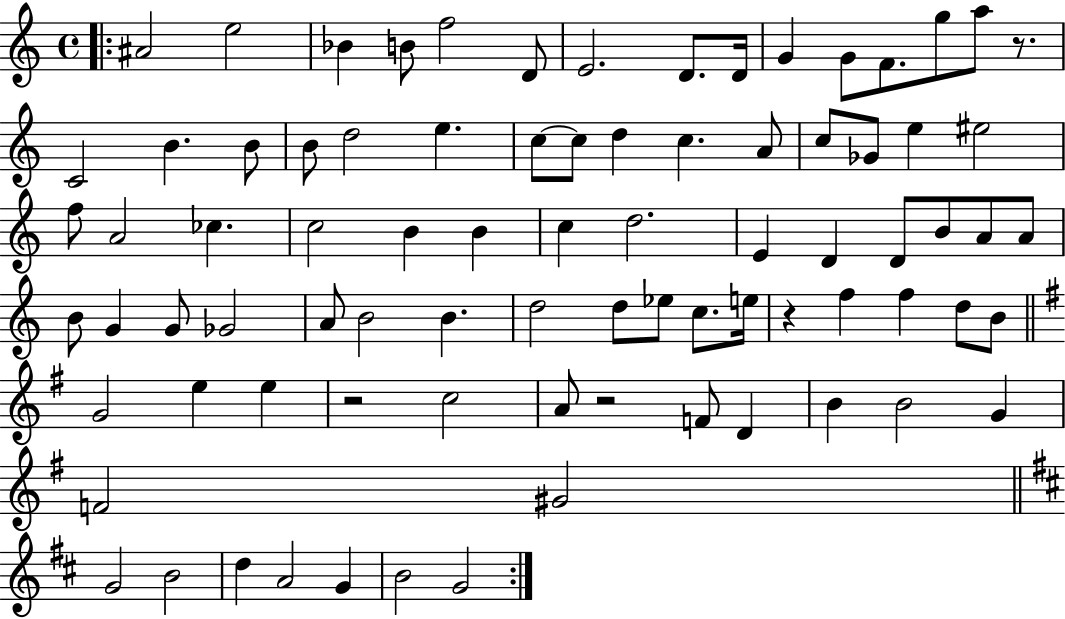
{
  \clef treble
  \time 4/4
  \defaultTimeSignature
  \key c \major
  \repeat volta 2 { \bar ".|:" ais'2 e''2 | bes'4 b'8 f''2 d'8 | e'2. d'8. d'16 | g'4 g'8 f'8. g''8 a''8 r8. | \break c'2 b'4. b'8 | b'8 d''2 e''4. | c''8~ c''8 d''4 c''4. a'8 | c''8 ges'8 e''4 eis''2 | \break f''8 a'2 ces''4. | c''2 b'4 b'4 | c''4 d''2. | e'4 d'4 d'8 b'8 a'8 a'8 | \break b'8 g'4 g'8 ges'2 | a'8 b'2 b'4. | d''2 d''8 ees''8 c''8. e''16 | r4 f''4 f''4 d''8 b'8 | \break \bar "||" \break \key g \major g'2 e''4 e''4 | r2 c''2 | a'8 r2 f'8 d'4 | b'4 b'2 g'4 | \break f'2 gis'2 | \bar "||" \break \key d \major g'2 b'2 | d''4 a'2 g'4 | b'2 g'2 | }
}